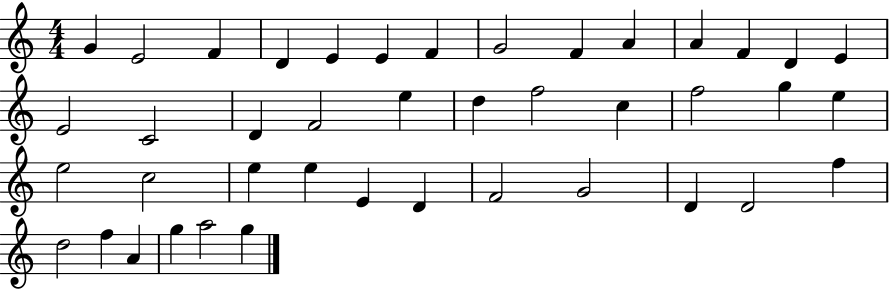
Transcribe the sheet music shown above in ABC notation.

X:1
T:
M:4/4
L:1/8
K:C
G2 E4 F2 | D2 E2 E2 F2 | G4 F2 A2 | A2 F2 D2 E2 |
E4 C4 | D2 F4 e2 | d2 f4 c2 | f4 g2 e2 |
e4 c4 | e2 e2 E2 D2 | F4 G4 | D2 D4 f2 |
d4 f2 A2 | g2 a4 g2 |]